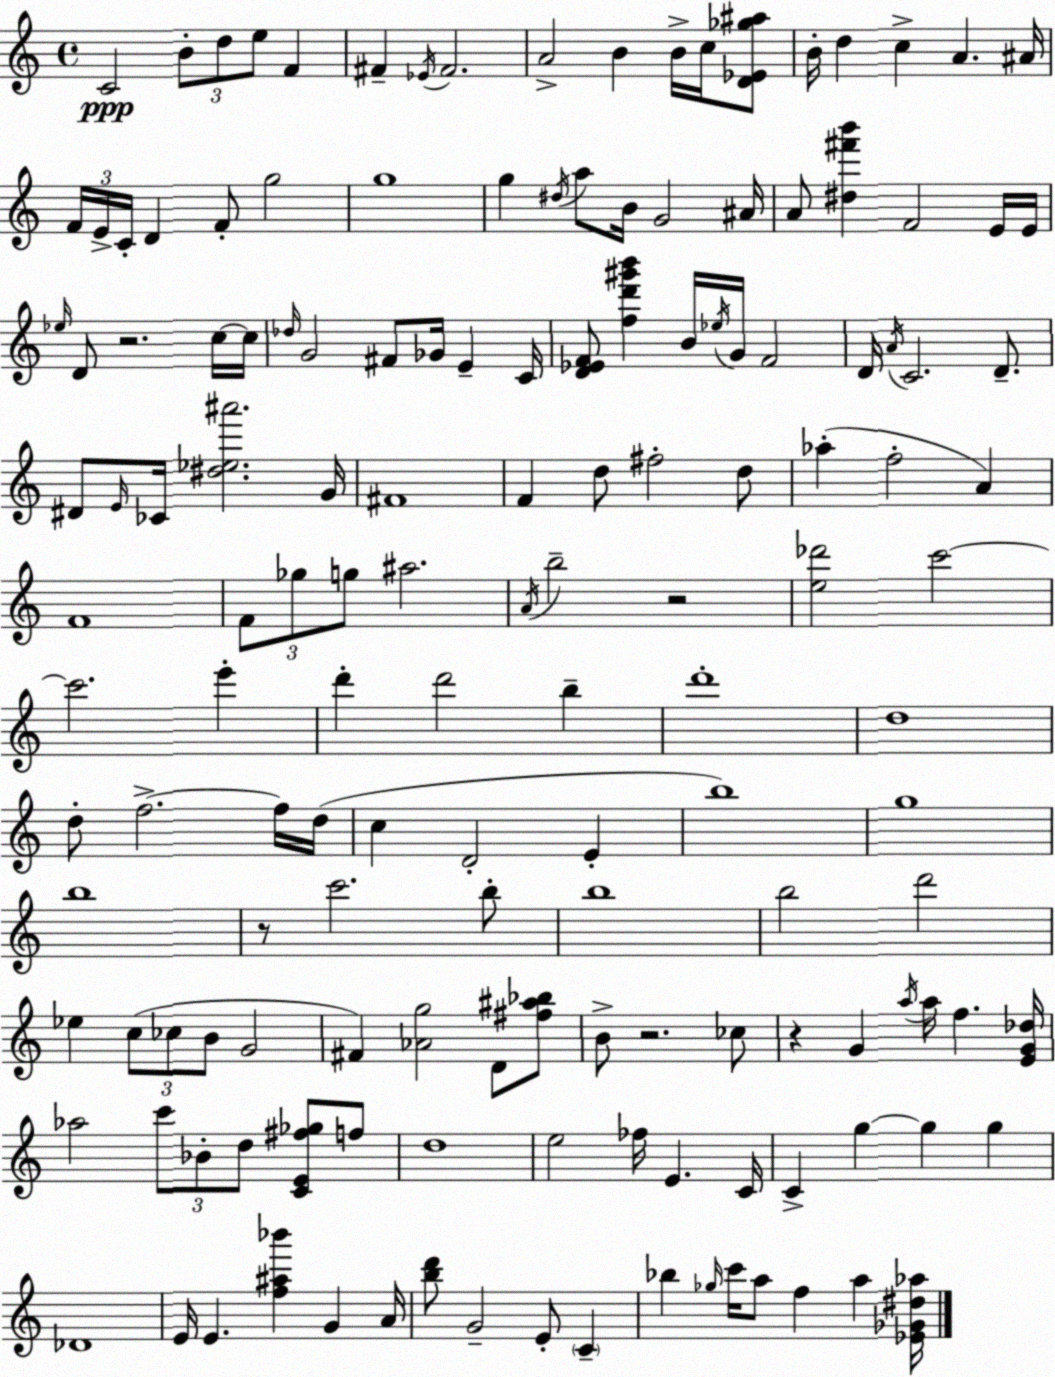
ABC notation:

X:1
T:
M:C
L:1/8
K:C
!ppp!C4 (3.B d e F2 | !tenuto!^F2 {/_E/2} ^F6 | !accent!A4 B2 !accent!B/2 c/2 [D_E_g^a] | .B/2 d2 !accent!c2 A3 ^A/2 |
(3F/2 !accent!E/2 .C/2 D2 .F g4 | g8 | g2 {/^d/2} a B/2 G4 ^A/2 | A [^d^f'b']2 =F4 E/2 E/2 |
{_e/2} D z6 c/2- c/2 | {_d/2} G4 ^F _G/2 !tenuto!E2 C/2 | [D_EF] [fd'^g'b']2 B/2 {/_e/2} =G/2 F4 | D/2 {/A/2} C6 !tenuto!D3/2 |
^D {E/2} _C/2 [^d_e^a']6 G/2 | ^F8 | F2 d .^f4 d | (._a2 .f4 =A2) |
F8 | (3F _g =g ^a6 | {/A/2} !tenuto!b4 z4 | [e_d']4 c'4- |
c'6 .e'2 | .d'2 d'4 !tenuto!b2 | .d'8 | d8 |
.d !accent!f6- f/2 (d/2 | c2 .D4 .E2 | b8) | g8 |
b8 | z c'6 .b | b8 | b4 d'4 |
_e2 (3(c _c B G4 | ^F2) [_Ag]4 D [^f^a_b] | !accent!B z6 _c | z2 G2 {/a/2} a/2 f3 [EG_d]/2 |
_a4 (3c' ._B d [CE^f_g] =f | d8 | e4 _f/2 E3 C/2 | !accent!C2 g2- g2 g2 |
_D8 | E/2 E3 [f^a_b']2 G2 =A/2 | [bd'] !tenuto!G4 .E !tenuto!C2 | _b2 {_g/2} c'/2 a f2 a2 [_E_G^d_a]/2 |]